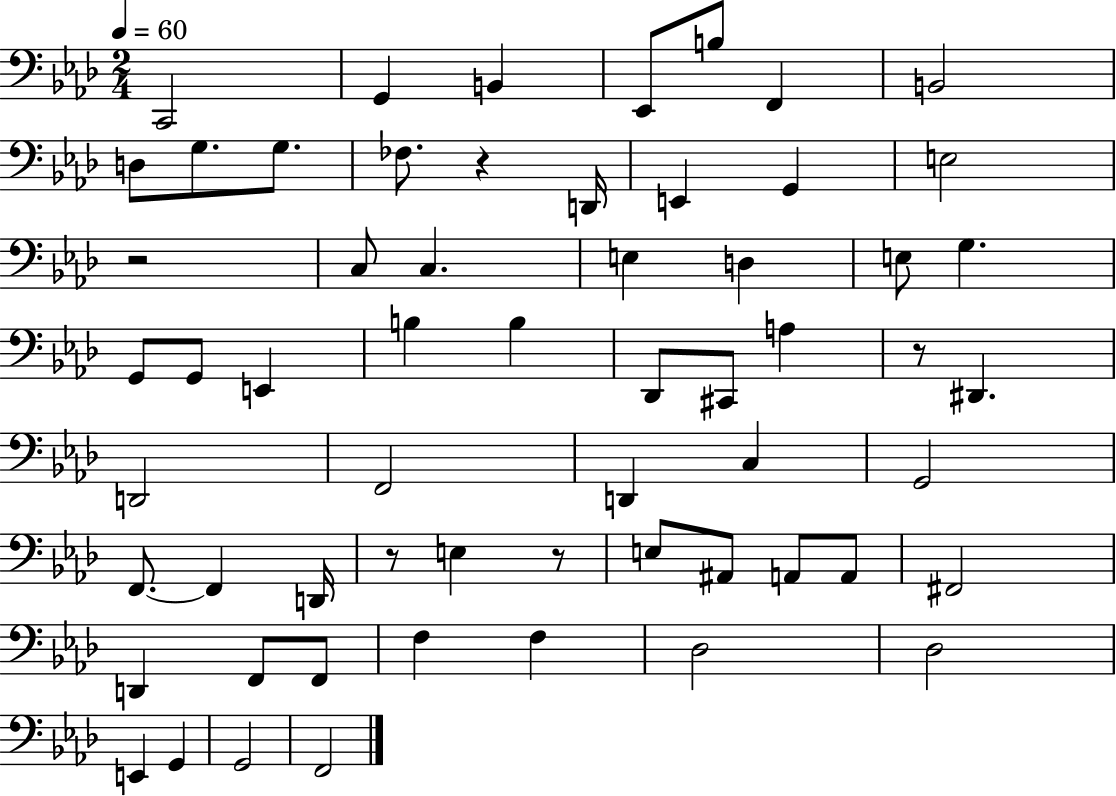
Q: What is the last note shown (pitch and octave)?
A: F2